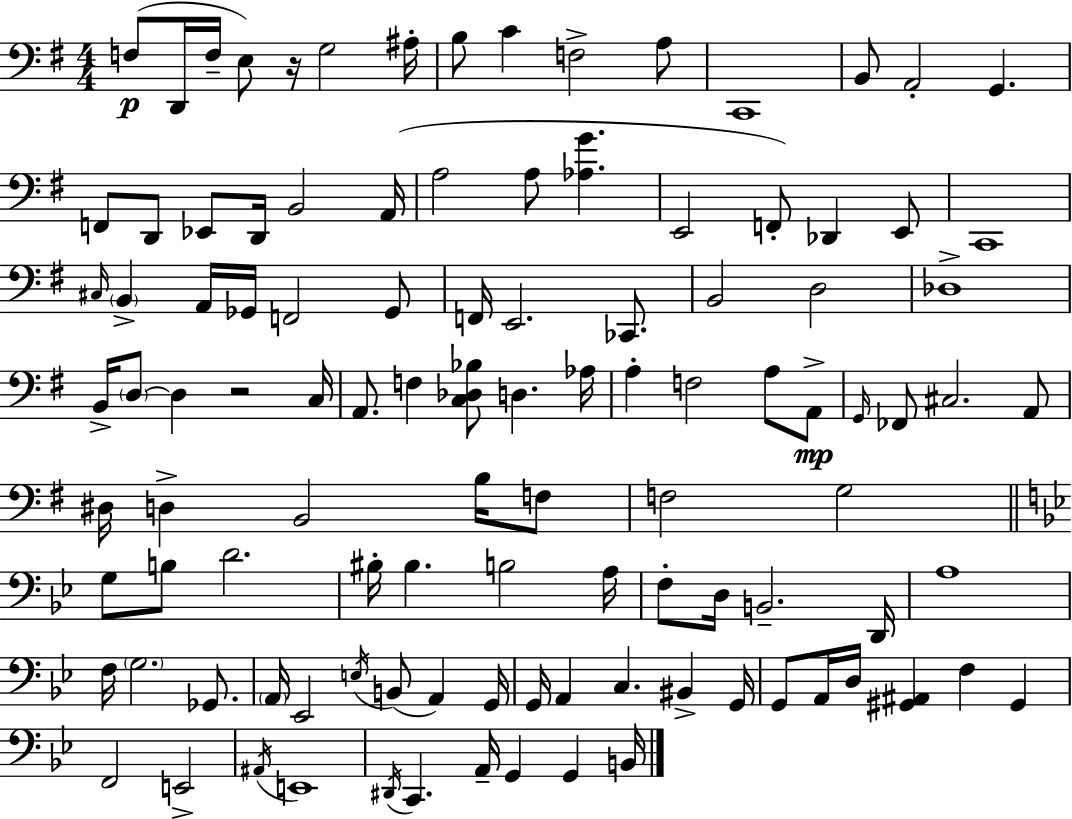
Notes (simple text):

F3/e D2/s F3/s E3/e R/s G3/h A#3/s B3/e C4/q F3/h A3/e C2/w B2/e A2/h G2/q. F2/e D2/e Eb2/e D2/s B2/h A2/s A3/h A3/e [Ab3,G4]/q. E2/h F2/e Db2/q E2/e C2/w {C#3/s} B2/q A2/s Gb2/s F2/h Gb2/e F2/s E2/h. Cb2/e. B2/h D3/h Db3/w B2/s D3/e D3/q R/h C3/s A2/e. F3/q [C3,Db3,Bb3]/e D3/q. Ab3/s A3/q F3/h A3/e A2/e {G2/s} Fb2/e C#3/h. A2/e D#3/s D3/q B2/h B3/s F3/e F3/h G3/h G3/e B3/e D4/h. B#3/s B#3/q. B3/h A3/s F3/e D3/s B2/h. D2/s A3/w F3/s G3/h. Gb2/e. A2/s Eb2/h {E3/s} B2/e A2/q G2/s G2/s A2/q C3/q. B#2/q G2/s G2/e A2/s D3/s [G#2,A#2]/q F3/q G#2/q F2/h E2/h {A#2/s} E2/w {D#2/s} C2/q. A2/s G2/q G2/q B2/s